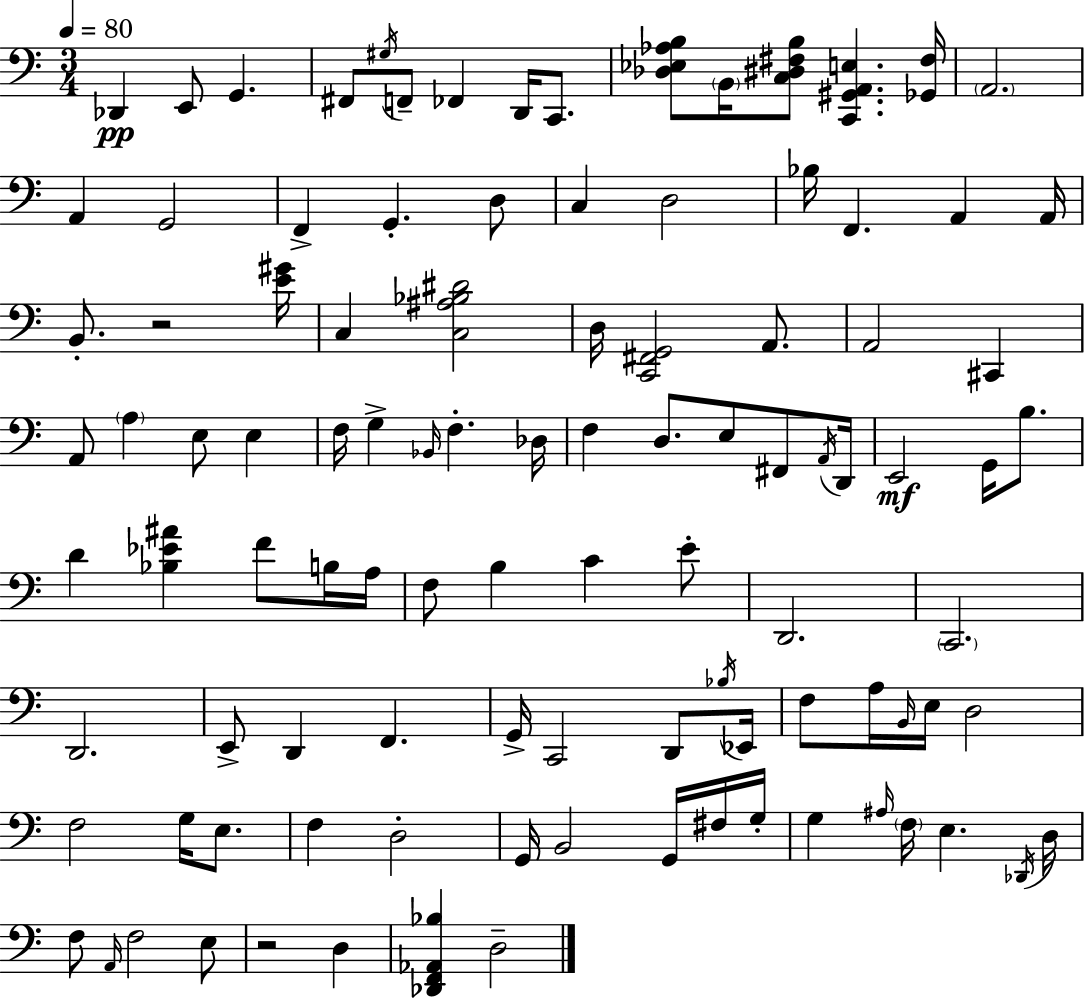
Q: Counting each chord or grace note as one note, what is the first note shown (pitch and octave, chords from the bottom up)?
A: Db2